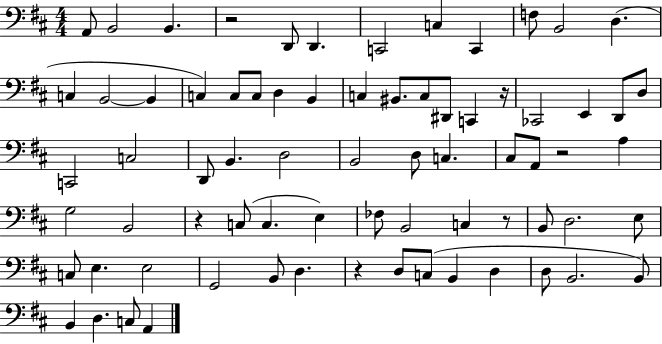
{
  \clef bass
  \numericTimeSignature
  \time 4/4
  \key d \major
  a,8 b,2 b,4. | r2 d,8 d,4. | c,2 c4 c,4 | f8 b,2 d4.( | \break c4 b,2~ b,4 | c4) c8 c8 d4 b,4 | c4 bis,8. c8 dis,8 c,4 r16 | ces,2 e,4 d,8 d8 | \break c,2 c2 | d,8 b,4. d2 | b,2 d8 c4. | cis8 a,8 r2 a4 | \break g2 b,2 | r4 c8( c4. e4) | fes8 b,2 c4 r8 | b,8 d2. e8 | \break c8 e4. e2 | g,2 b,8 d4. | r4 d8 c8( b,4 d4 | d8 b,2. b,8) | \break b,4 d4. c8 a,4 | \bar "|."
}